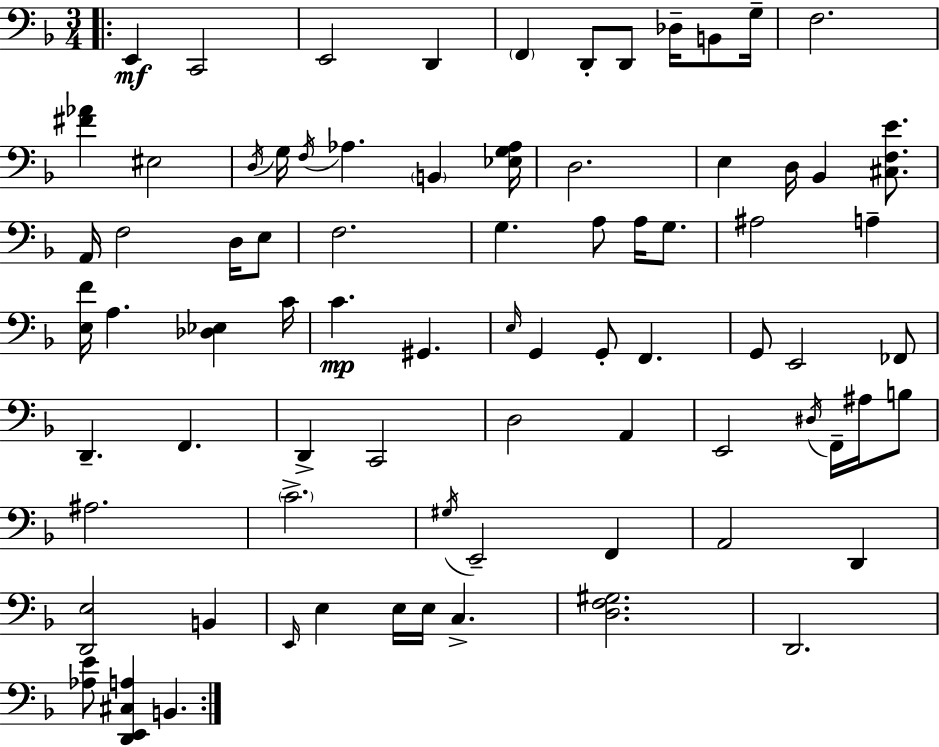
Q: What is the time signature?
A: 3/4